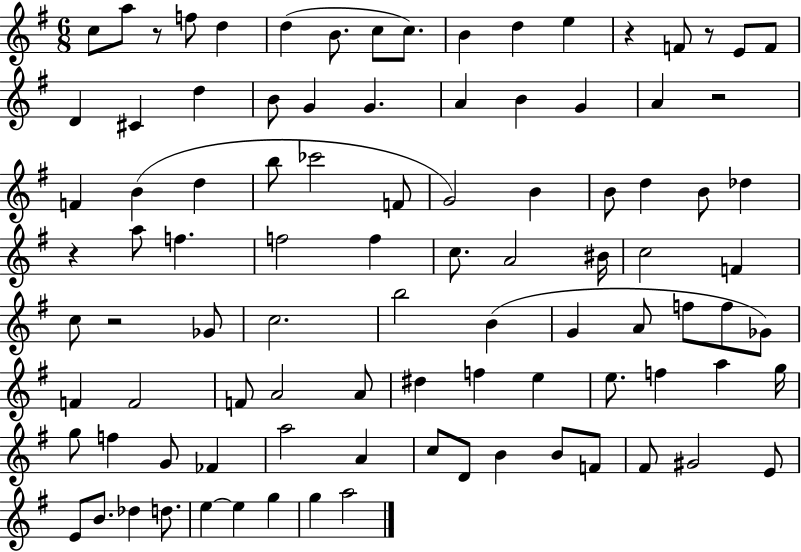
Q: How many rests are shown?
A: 6